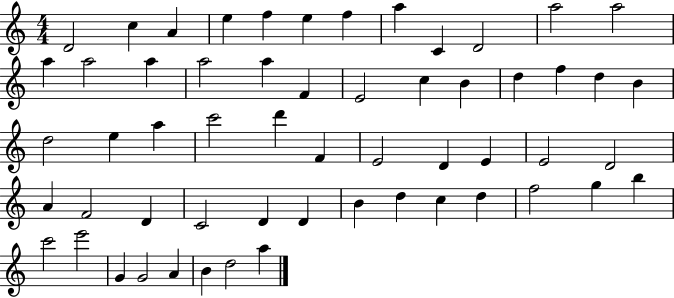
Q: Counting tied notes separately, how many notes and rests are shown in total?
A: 57